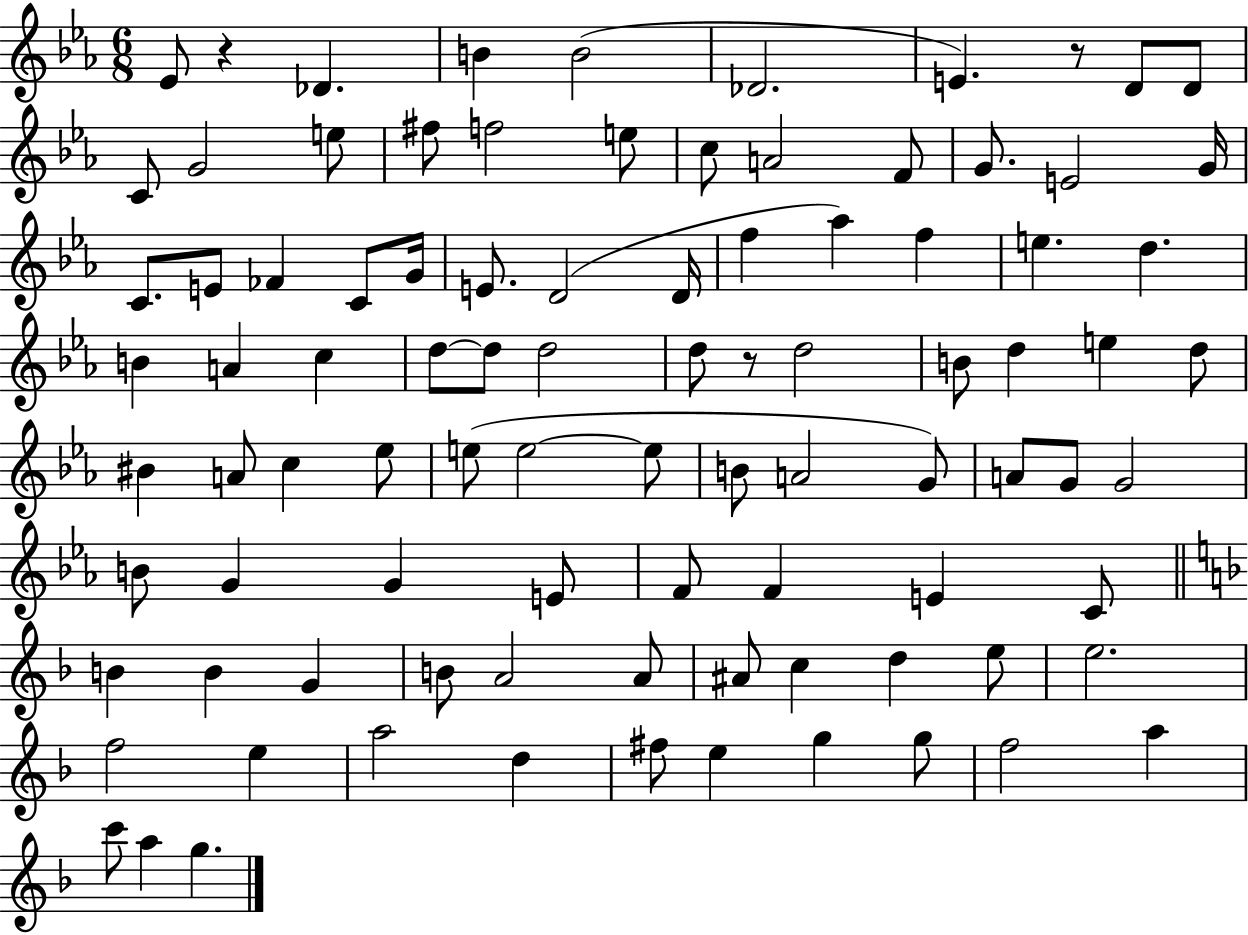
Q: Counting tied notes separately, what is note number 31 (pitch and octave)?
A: F5